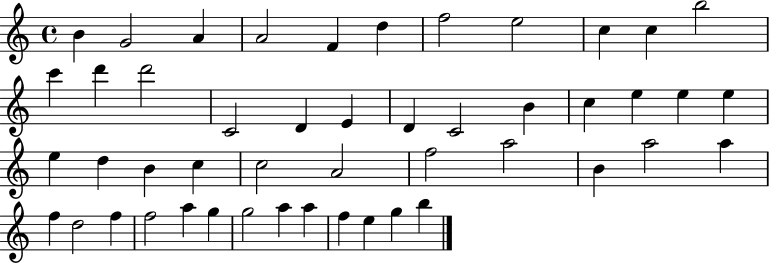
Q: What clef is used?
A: treble